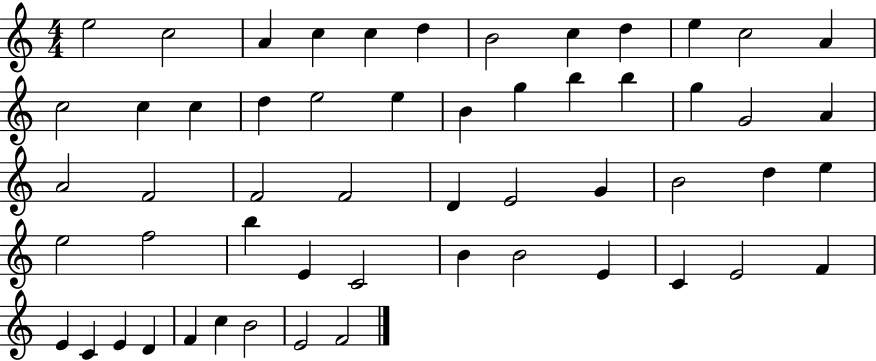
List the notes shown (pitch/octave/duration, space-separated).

E5/h C5/h A4/q C5/q C5/q D5/q B4/h C5/q D5/q E5/q C5/h A4/q C5/h C5/q C5/q D5/q E5/h E5/q B4/q G5/q B5/q B5/q G5/q G4/h A4/q A4/h F4/h F4/h F4/h D4/q E4/h G4/q B4/h D5/q E5/q E5/h F5/h B5/q E4/q C4/h B4/q B4/h E4/q C4/q E4/h F4/q E4/q C4/q E4/q D4/q F4/q C5/q B4/h E4/h F4/h